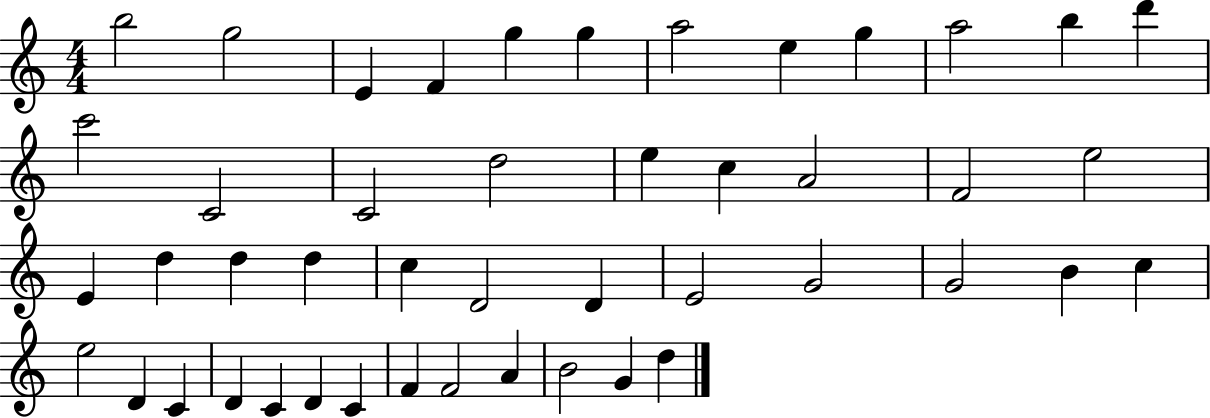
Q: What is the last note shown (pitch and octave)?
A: D5